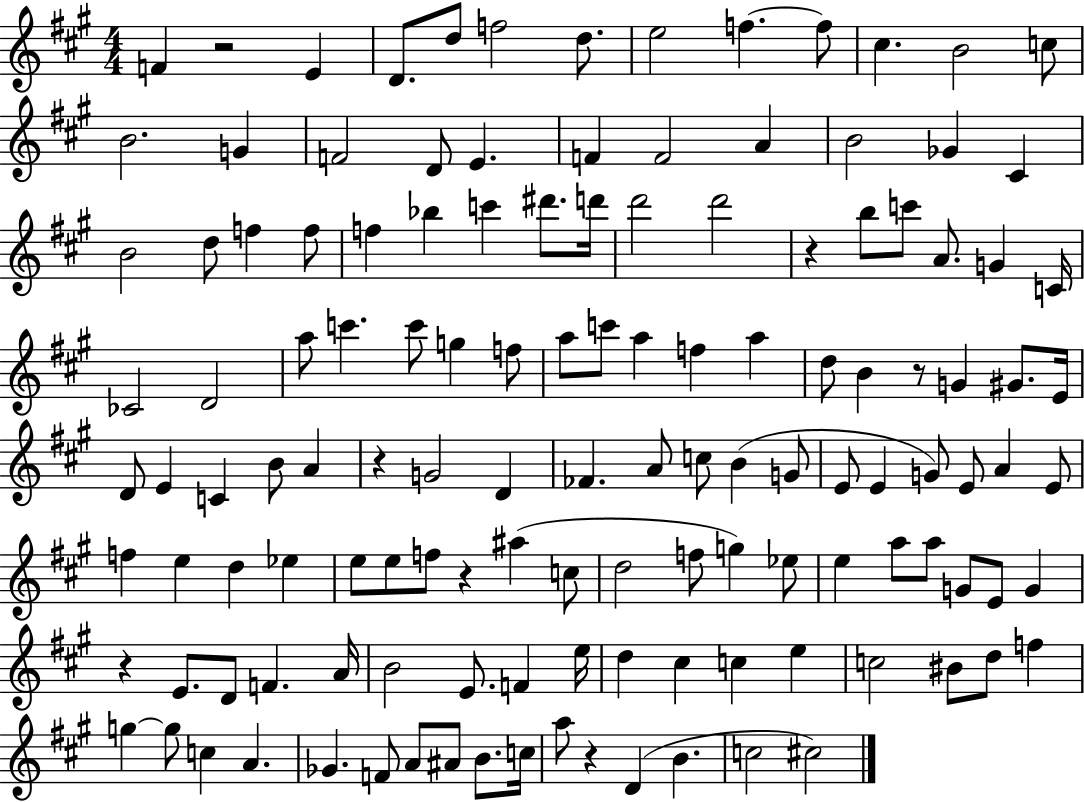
X:1
T:
M:4/4
L:1/8
K:A
=F2 z4 E2 | D3/2 d =f4 d3/2 | e4 =f3- =f | c3 B4 =c |
B6 =G2 | =F4 D E3 | =F2 =F4 A2 | B4 _G2 C2 |
B4 d =f2 =f | =f2 _b2 =c'2 ^d'3/2 =d'/2 | d'4 d'4 | z2 b =c' A3/2 =G2 =C/2 |
_C4 D4 | a =c'3 =c' =g2 =f | a =c' a2 =f2 a2 | d B2 z =G2 ^G3/2 E/2 |
D E2 =C2 B A2 | z2 =G4 D2 | _F3 A =c (B2 =G | E E2 =G) E A2 E |
=f2 e2 d2 _e2 | e e =f z2 (^a2 =c | d4 =f =g2) _e | e2 a a =G E =G2 |
z2 E3/2 D =F3 A/2 | B4 E3/2 =F2 e/2 | d2 c2 =c2 e2 | =c4 ^B d =f2 |
=g2- =g =c2 A3 | _G3 =F A ^A B3/2 =c/2 | a z2 (D2 B3 | =c4 ^c4) |]